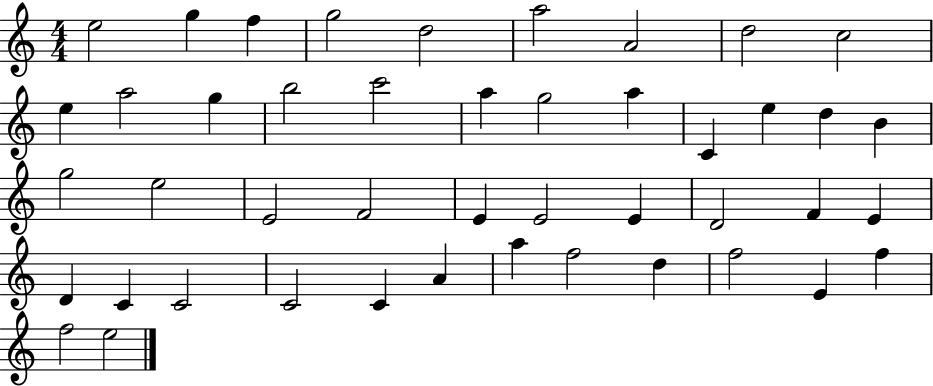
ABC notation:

X:1
T:
M:4/4
L:1/8
K:C
e4 g2 f2 | g4 d4 | a4 A4 | d4 c4 |
e2 a4 g2 | b4 c'4 | a2 g4 a2 | C2 e2 d2 B2 |
g4 e4 | E4 F4 | E2 E4 E2 | D4 F2 E2 |
D2 C2 C4 | C4 C2 A2 | a2 f4 d2 | f4 E2 f2 |
f4 e4 |]